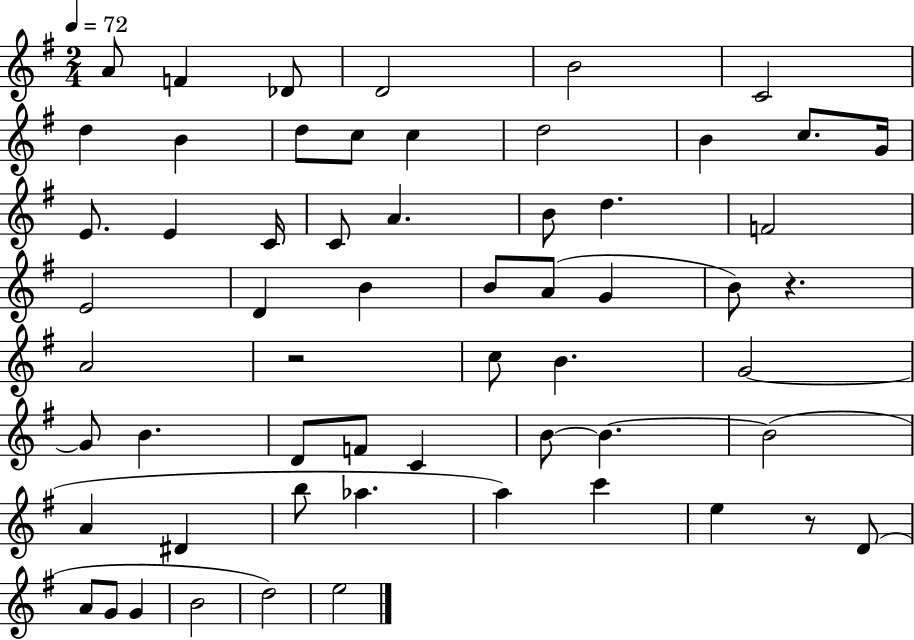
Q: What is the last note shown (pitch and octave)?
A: E5